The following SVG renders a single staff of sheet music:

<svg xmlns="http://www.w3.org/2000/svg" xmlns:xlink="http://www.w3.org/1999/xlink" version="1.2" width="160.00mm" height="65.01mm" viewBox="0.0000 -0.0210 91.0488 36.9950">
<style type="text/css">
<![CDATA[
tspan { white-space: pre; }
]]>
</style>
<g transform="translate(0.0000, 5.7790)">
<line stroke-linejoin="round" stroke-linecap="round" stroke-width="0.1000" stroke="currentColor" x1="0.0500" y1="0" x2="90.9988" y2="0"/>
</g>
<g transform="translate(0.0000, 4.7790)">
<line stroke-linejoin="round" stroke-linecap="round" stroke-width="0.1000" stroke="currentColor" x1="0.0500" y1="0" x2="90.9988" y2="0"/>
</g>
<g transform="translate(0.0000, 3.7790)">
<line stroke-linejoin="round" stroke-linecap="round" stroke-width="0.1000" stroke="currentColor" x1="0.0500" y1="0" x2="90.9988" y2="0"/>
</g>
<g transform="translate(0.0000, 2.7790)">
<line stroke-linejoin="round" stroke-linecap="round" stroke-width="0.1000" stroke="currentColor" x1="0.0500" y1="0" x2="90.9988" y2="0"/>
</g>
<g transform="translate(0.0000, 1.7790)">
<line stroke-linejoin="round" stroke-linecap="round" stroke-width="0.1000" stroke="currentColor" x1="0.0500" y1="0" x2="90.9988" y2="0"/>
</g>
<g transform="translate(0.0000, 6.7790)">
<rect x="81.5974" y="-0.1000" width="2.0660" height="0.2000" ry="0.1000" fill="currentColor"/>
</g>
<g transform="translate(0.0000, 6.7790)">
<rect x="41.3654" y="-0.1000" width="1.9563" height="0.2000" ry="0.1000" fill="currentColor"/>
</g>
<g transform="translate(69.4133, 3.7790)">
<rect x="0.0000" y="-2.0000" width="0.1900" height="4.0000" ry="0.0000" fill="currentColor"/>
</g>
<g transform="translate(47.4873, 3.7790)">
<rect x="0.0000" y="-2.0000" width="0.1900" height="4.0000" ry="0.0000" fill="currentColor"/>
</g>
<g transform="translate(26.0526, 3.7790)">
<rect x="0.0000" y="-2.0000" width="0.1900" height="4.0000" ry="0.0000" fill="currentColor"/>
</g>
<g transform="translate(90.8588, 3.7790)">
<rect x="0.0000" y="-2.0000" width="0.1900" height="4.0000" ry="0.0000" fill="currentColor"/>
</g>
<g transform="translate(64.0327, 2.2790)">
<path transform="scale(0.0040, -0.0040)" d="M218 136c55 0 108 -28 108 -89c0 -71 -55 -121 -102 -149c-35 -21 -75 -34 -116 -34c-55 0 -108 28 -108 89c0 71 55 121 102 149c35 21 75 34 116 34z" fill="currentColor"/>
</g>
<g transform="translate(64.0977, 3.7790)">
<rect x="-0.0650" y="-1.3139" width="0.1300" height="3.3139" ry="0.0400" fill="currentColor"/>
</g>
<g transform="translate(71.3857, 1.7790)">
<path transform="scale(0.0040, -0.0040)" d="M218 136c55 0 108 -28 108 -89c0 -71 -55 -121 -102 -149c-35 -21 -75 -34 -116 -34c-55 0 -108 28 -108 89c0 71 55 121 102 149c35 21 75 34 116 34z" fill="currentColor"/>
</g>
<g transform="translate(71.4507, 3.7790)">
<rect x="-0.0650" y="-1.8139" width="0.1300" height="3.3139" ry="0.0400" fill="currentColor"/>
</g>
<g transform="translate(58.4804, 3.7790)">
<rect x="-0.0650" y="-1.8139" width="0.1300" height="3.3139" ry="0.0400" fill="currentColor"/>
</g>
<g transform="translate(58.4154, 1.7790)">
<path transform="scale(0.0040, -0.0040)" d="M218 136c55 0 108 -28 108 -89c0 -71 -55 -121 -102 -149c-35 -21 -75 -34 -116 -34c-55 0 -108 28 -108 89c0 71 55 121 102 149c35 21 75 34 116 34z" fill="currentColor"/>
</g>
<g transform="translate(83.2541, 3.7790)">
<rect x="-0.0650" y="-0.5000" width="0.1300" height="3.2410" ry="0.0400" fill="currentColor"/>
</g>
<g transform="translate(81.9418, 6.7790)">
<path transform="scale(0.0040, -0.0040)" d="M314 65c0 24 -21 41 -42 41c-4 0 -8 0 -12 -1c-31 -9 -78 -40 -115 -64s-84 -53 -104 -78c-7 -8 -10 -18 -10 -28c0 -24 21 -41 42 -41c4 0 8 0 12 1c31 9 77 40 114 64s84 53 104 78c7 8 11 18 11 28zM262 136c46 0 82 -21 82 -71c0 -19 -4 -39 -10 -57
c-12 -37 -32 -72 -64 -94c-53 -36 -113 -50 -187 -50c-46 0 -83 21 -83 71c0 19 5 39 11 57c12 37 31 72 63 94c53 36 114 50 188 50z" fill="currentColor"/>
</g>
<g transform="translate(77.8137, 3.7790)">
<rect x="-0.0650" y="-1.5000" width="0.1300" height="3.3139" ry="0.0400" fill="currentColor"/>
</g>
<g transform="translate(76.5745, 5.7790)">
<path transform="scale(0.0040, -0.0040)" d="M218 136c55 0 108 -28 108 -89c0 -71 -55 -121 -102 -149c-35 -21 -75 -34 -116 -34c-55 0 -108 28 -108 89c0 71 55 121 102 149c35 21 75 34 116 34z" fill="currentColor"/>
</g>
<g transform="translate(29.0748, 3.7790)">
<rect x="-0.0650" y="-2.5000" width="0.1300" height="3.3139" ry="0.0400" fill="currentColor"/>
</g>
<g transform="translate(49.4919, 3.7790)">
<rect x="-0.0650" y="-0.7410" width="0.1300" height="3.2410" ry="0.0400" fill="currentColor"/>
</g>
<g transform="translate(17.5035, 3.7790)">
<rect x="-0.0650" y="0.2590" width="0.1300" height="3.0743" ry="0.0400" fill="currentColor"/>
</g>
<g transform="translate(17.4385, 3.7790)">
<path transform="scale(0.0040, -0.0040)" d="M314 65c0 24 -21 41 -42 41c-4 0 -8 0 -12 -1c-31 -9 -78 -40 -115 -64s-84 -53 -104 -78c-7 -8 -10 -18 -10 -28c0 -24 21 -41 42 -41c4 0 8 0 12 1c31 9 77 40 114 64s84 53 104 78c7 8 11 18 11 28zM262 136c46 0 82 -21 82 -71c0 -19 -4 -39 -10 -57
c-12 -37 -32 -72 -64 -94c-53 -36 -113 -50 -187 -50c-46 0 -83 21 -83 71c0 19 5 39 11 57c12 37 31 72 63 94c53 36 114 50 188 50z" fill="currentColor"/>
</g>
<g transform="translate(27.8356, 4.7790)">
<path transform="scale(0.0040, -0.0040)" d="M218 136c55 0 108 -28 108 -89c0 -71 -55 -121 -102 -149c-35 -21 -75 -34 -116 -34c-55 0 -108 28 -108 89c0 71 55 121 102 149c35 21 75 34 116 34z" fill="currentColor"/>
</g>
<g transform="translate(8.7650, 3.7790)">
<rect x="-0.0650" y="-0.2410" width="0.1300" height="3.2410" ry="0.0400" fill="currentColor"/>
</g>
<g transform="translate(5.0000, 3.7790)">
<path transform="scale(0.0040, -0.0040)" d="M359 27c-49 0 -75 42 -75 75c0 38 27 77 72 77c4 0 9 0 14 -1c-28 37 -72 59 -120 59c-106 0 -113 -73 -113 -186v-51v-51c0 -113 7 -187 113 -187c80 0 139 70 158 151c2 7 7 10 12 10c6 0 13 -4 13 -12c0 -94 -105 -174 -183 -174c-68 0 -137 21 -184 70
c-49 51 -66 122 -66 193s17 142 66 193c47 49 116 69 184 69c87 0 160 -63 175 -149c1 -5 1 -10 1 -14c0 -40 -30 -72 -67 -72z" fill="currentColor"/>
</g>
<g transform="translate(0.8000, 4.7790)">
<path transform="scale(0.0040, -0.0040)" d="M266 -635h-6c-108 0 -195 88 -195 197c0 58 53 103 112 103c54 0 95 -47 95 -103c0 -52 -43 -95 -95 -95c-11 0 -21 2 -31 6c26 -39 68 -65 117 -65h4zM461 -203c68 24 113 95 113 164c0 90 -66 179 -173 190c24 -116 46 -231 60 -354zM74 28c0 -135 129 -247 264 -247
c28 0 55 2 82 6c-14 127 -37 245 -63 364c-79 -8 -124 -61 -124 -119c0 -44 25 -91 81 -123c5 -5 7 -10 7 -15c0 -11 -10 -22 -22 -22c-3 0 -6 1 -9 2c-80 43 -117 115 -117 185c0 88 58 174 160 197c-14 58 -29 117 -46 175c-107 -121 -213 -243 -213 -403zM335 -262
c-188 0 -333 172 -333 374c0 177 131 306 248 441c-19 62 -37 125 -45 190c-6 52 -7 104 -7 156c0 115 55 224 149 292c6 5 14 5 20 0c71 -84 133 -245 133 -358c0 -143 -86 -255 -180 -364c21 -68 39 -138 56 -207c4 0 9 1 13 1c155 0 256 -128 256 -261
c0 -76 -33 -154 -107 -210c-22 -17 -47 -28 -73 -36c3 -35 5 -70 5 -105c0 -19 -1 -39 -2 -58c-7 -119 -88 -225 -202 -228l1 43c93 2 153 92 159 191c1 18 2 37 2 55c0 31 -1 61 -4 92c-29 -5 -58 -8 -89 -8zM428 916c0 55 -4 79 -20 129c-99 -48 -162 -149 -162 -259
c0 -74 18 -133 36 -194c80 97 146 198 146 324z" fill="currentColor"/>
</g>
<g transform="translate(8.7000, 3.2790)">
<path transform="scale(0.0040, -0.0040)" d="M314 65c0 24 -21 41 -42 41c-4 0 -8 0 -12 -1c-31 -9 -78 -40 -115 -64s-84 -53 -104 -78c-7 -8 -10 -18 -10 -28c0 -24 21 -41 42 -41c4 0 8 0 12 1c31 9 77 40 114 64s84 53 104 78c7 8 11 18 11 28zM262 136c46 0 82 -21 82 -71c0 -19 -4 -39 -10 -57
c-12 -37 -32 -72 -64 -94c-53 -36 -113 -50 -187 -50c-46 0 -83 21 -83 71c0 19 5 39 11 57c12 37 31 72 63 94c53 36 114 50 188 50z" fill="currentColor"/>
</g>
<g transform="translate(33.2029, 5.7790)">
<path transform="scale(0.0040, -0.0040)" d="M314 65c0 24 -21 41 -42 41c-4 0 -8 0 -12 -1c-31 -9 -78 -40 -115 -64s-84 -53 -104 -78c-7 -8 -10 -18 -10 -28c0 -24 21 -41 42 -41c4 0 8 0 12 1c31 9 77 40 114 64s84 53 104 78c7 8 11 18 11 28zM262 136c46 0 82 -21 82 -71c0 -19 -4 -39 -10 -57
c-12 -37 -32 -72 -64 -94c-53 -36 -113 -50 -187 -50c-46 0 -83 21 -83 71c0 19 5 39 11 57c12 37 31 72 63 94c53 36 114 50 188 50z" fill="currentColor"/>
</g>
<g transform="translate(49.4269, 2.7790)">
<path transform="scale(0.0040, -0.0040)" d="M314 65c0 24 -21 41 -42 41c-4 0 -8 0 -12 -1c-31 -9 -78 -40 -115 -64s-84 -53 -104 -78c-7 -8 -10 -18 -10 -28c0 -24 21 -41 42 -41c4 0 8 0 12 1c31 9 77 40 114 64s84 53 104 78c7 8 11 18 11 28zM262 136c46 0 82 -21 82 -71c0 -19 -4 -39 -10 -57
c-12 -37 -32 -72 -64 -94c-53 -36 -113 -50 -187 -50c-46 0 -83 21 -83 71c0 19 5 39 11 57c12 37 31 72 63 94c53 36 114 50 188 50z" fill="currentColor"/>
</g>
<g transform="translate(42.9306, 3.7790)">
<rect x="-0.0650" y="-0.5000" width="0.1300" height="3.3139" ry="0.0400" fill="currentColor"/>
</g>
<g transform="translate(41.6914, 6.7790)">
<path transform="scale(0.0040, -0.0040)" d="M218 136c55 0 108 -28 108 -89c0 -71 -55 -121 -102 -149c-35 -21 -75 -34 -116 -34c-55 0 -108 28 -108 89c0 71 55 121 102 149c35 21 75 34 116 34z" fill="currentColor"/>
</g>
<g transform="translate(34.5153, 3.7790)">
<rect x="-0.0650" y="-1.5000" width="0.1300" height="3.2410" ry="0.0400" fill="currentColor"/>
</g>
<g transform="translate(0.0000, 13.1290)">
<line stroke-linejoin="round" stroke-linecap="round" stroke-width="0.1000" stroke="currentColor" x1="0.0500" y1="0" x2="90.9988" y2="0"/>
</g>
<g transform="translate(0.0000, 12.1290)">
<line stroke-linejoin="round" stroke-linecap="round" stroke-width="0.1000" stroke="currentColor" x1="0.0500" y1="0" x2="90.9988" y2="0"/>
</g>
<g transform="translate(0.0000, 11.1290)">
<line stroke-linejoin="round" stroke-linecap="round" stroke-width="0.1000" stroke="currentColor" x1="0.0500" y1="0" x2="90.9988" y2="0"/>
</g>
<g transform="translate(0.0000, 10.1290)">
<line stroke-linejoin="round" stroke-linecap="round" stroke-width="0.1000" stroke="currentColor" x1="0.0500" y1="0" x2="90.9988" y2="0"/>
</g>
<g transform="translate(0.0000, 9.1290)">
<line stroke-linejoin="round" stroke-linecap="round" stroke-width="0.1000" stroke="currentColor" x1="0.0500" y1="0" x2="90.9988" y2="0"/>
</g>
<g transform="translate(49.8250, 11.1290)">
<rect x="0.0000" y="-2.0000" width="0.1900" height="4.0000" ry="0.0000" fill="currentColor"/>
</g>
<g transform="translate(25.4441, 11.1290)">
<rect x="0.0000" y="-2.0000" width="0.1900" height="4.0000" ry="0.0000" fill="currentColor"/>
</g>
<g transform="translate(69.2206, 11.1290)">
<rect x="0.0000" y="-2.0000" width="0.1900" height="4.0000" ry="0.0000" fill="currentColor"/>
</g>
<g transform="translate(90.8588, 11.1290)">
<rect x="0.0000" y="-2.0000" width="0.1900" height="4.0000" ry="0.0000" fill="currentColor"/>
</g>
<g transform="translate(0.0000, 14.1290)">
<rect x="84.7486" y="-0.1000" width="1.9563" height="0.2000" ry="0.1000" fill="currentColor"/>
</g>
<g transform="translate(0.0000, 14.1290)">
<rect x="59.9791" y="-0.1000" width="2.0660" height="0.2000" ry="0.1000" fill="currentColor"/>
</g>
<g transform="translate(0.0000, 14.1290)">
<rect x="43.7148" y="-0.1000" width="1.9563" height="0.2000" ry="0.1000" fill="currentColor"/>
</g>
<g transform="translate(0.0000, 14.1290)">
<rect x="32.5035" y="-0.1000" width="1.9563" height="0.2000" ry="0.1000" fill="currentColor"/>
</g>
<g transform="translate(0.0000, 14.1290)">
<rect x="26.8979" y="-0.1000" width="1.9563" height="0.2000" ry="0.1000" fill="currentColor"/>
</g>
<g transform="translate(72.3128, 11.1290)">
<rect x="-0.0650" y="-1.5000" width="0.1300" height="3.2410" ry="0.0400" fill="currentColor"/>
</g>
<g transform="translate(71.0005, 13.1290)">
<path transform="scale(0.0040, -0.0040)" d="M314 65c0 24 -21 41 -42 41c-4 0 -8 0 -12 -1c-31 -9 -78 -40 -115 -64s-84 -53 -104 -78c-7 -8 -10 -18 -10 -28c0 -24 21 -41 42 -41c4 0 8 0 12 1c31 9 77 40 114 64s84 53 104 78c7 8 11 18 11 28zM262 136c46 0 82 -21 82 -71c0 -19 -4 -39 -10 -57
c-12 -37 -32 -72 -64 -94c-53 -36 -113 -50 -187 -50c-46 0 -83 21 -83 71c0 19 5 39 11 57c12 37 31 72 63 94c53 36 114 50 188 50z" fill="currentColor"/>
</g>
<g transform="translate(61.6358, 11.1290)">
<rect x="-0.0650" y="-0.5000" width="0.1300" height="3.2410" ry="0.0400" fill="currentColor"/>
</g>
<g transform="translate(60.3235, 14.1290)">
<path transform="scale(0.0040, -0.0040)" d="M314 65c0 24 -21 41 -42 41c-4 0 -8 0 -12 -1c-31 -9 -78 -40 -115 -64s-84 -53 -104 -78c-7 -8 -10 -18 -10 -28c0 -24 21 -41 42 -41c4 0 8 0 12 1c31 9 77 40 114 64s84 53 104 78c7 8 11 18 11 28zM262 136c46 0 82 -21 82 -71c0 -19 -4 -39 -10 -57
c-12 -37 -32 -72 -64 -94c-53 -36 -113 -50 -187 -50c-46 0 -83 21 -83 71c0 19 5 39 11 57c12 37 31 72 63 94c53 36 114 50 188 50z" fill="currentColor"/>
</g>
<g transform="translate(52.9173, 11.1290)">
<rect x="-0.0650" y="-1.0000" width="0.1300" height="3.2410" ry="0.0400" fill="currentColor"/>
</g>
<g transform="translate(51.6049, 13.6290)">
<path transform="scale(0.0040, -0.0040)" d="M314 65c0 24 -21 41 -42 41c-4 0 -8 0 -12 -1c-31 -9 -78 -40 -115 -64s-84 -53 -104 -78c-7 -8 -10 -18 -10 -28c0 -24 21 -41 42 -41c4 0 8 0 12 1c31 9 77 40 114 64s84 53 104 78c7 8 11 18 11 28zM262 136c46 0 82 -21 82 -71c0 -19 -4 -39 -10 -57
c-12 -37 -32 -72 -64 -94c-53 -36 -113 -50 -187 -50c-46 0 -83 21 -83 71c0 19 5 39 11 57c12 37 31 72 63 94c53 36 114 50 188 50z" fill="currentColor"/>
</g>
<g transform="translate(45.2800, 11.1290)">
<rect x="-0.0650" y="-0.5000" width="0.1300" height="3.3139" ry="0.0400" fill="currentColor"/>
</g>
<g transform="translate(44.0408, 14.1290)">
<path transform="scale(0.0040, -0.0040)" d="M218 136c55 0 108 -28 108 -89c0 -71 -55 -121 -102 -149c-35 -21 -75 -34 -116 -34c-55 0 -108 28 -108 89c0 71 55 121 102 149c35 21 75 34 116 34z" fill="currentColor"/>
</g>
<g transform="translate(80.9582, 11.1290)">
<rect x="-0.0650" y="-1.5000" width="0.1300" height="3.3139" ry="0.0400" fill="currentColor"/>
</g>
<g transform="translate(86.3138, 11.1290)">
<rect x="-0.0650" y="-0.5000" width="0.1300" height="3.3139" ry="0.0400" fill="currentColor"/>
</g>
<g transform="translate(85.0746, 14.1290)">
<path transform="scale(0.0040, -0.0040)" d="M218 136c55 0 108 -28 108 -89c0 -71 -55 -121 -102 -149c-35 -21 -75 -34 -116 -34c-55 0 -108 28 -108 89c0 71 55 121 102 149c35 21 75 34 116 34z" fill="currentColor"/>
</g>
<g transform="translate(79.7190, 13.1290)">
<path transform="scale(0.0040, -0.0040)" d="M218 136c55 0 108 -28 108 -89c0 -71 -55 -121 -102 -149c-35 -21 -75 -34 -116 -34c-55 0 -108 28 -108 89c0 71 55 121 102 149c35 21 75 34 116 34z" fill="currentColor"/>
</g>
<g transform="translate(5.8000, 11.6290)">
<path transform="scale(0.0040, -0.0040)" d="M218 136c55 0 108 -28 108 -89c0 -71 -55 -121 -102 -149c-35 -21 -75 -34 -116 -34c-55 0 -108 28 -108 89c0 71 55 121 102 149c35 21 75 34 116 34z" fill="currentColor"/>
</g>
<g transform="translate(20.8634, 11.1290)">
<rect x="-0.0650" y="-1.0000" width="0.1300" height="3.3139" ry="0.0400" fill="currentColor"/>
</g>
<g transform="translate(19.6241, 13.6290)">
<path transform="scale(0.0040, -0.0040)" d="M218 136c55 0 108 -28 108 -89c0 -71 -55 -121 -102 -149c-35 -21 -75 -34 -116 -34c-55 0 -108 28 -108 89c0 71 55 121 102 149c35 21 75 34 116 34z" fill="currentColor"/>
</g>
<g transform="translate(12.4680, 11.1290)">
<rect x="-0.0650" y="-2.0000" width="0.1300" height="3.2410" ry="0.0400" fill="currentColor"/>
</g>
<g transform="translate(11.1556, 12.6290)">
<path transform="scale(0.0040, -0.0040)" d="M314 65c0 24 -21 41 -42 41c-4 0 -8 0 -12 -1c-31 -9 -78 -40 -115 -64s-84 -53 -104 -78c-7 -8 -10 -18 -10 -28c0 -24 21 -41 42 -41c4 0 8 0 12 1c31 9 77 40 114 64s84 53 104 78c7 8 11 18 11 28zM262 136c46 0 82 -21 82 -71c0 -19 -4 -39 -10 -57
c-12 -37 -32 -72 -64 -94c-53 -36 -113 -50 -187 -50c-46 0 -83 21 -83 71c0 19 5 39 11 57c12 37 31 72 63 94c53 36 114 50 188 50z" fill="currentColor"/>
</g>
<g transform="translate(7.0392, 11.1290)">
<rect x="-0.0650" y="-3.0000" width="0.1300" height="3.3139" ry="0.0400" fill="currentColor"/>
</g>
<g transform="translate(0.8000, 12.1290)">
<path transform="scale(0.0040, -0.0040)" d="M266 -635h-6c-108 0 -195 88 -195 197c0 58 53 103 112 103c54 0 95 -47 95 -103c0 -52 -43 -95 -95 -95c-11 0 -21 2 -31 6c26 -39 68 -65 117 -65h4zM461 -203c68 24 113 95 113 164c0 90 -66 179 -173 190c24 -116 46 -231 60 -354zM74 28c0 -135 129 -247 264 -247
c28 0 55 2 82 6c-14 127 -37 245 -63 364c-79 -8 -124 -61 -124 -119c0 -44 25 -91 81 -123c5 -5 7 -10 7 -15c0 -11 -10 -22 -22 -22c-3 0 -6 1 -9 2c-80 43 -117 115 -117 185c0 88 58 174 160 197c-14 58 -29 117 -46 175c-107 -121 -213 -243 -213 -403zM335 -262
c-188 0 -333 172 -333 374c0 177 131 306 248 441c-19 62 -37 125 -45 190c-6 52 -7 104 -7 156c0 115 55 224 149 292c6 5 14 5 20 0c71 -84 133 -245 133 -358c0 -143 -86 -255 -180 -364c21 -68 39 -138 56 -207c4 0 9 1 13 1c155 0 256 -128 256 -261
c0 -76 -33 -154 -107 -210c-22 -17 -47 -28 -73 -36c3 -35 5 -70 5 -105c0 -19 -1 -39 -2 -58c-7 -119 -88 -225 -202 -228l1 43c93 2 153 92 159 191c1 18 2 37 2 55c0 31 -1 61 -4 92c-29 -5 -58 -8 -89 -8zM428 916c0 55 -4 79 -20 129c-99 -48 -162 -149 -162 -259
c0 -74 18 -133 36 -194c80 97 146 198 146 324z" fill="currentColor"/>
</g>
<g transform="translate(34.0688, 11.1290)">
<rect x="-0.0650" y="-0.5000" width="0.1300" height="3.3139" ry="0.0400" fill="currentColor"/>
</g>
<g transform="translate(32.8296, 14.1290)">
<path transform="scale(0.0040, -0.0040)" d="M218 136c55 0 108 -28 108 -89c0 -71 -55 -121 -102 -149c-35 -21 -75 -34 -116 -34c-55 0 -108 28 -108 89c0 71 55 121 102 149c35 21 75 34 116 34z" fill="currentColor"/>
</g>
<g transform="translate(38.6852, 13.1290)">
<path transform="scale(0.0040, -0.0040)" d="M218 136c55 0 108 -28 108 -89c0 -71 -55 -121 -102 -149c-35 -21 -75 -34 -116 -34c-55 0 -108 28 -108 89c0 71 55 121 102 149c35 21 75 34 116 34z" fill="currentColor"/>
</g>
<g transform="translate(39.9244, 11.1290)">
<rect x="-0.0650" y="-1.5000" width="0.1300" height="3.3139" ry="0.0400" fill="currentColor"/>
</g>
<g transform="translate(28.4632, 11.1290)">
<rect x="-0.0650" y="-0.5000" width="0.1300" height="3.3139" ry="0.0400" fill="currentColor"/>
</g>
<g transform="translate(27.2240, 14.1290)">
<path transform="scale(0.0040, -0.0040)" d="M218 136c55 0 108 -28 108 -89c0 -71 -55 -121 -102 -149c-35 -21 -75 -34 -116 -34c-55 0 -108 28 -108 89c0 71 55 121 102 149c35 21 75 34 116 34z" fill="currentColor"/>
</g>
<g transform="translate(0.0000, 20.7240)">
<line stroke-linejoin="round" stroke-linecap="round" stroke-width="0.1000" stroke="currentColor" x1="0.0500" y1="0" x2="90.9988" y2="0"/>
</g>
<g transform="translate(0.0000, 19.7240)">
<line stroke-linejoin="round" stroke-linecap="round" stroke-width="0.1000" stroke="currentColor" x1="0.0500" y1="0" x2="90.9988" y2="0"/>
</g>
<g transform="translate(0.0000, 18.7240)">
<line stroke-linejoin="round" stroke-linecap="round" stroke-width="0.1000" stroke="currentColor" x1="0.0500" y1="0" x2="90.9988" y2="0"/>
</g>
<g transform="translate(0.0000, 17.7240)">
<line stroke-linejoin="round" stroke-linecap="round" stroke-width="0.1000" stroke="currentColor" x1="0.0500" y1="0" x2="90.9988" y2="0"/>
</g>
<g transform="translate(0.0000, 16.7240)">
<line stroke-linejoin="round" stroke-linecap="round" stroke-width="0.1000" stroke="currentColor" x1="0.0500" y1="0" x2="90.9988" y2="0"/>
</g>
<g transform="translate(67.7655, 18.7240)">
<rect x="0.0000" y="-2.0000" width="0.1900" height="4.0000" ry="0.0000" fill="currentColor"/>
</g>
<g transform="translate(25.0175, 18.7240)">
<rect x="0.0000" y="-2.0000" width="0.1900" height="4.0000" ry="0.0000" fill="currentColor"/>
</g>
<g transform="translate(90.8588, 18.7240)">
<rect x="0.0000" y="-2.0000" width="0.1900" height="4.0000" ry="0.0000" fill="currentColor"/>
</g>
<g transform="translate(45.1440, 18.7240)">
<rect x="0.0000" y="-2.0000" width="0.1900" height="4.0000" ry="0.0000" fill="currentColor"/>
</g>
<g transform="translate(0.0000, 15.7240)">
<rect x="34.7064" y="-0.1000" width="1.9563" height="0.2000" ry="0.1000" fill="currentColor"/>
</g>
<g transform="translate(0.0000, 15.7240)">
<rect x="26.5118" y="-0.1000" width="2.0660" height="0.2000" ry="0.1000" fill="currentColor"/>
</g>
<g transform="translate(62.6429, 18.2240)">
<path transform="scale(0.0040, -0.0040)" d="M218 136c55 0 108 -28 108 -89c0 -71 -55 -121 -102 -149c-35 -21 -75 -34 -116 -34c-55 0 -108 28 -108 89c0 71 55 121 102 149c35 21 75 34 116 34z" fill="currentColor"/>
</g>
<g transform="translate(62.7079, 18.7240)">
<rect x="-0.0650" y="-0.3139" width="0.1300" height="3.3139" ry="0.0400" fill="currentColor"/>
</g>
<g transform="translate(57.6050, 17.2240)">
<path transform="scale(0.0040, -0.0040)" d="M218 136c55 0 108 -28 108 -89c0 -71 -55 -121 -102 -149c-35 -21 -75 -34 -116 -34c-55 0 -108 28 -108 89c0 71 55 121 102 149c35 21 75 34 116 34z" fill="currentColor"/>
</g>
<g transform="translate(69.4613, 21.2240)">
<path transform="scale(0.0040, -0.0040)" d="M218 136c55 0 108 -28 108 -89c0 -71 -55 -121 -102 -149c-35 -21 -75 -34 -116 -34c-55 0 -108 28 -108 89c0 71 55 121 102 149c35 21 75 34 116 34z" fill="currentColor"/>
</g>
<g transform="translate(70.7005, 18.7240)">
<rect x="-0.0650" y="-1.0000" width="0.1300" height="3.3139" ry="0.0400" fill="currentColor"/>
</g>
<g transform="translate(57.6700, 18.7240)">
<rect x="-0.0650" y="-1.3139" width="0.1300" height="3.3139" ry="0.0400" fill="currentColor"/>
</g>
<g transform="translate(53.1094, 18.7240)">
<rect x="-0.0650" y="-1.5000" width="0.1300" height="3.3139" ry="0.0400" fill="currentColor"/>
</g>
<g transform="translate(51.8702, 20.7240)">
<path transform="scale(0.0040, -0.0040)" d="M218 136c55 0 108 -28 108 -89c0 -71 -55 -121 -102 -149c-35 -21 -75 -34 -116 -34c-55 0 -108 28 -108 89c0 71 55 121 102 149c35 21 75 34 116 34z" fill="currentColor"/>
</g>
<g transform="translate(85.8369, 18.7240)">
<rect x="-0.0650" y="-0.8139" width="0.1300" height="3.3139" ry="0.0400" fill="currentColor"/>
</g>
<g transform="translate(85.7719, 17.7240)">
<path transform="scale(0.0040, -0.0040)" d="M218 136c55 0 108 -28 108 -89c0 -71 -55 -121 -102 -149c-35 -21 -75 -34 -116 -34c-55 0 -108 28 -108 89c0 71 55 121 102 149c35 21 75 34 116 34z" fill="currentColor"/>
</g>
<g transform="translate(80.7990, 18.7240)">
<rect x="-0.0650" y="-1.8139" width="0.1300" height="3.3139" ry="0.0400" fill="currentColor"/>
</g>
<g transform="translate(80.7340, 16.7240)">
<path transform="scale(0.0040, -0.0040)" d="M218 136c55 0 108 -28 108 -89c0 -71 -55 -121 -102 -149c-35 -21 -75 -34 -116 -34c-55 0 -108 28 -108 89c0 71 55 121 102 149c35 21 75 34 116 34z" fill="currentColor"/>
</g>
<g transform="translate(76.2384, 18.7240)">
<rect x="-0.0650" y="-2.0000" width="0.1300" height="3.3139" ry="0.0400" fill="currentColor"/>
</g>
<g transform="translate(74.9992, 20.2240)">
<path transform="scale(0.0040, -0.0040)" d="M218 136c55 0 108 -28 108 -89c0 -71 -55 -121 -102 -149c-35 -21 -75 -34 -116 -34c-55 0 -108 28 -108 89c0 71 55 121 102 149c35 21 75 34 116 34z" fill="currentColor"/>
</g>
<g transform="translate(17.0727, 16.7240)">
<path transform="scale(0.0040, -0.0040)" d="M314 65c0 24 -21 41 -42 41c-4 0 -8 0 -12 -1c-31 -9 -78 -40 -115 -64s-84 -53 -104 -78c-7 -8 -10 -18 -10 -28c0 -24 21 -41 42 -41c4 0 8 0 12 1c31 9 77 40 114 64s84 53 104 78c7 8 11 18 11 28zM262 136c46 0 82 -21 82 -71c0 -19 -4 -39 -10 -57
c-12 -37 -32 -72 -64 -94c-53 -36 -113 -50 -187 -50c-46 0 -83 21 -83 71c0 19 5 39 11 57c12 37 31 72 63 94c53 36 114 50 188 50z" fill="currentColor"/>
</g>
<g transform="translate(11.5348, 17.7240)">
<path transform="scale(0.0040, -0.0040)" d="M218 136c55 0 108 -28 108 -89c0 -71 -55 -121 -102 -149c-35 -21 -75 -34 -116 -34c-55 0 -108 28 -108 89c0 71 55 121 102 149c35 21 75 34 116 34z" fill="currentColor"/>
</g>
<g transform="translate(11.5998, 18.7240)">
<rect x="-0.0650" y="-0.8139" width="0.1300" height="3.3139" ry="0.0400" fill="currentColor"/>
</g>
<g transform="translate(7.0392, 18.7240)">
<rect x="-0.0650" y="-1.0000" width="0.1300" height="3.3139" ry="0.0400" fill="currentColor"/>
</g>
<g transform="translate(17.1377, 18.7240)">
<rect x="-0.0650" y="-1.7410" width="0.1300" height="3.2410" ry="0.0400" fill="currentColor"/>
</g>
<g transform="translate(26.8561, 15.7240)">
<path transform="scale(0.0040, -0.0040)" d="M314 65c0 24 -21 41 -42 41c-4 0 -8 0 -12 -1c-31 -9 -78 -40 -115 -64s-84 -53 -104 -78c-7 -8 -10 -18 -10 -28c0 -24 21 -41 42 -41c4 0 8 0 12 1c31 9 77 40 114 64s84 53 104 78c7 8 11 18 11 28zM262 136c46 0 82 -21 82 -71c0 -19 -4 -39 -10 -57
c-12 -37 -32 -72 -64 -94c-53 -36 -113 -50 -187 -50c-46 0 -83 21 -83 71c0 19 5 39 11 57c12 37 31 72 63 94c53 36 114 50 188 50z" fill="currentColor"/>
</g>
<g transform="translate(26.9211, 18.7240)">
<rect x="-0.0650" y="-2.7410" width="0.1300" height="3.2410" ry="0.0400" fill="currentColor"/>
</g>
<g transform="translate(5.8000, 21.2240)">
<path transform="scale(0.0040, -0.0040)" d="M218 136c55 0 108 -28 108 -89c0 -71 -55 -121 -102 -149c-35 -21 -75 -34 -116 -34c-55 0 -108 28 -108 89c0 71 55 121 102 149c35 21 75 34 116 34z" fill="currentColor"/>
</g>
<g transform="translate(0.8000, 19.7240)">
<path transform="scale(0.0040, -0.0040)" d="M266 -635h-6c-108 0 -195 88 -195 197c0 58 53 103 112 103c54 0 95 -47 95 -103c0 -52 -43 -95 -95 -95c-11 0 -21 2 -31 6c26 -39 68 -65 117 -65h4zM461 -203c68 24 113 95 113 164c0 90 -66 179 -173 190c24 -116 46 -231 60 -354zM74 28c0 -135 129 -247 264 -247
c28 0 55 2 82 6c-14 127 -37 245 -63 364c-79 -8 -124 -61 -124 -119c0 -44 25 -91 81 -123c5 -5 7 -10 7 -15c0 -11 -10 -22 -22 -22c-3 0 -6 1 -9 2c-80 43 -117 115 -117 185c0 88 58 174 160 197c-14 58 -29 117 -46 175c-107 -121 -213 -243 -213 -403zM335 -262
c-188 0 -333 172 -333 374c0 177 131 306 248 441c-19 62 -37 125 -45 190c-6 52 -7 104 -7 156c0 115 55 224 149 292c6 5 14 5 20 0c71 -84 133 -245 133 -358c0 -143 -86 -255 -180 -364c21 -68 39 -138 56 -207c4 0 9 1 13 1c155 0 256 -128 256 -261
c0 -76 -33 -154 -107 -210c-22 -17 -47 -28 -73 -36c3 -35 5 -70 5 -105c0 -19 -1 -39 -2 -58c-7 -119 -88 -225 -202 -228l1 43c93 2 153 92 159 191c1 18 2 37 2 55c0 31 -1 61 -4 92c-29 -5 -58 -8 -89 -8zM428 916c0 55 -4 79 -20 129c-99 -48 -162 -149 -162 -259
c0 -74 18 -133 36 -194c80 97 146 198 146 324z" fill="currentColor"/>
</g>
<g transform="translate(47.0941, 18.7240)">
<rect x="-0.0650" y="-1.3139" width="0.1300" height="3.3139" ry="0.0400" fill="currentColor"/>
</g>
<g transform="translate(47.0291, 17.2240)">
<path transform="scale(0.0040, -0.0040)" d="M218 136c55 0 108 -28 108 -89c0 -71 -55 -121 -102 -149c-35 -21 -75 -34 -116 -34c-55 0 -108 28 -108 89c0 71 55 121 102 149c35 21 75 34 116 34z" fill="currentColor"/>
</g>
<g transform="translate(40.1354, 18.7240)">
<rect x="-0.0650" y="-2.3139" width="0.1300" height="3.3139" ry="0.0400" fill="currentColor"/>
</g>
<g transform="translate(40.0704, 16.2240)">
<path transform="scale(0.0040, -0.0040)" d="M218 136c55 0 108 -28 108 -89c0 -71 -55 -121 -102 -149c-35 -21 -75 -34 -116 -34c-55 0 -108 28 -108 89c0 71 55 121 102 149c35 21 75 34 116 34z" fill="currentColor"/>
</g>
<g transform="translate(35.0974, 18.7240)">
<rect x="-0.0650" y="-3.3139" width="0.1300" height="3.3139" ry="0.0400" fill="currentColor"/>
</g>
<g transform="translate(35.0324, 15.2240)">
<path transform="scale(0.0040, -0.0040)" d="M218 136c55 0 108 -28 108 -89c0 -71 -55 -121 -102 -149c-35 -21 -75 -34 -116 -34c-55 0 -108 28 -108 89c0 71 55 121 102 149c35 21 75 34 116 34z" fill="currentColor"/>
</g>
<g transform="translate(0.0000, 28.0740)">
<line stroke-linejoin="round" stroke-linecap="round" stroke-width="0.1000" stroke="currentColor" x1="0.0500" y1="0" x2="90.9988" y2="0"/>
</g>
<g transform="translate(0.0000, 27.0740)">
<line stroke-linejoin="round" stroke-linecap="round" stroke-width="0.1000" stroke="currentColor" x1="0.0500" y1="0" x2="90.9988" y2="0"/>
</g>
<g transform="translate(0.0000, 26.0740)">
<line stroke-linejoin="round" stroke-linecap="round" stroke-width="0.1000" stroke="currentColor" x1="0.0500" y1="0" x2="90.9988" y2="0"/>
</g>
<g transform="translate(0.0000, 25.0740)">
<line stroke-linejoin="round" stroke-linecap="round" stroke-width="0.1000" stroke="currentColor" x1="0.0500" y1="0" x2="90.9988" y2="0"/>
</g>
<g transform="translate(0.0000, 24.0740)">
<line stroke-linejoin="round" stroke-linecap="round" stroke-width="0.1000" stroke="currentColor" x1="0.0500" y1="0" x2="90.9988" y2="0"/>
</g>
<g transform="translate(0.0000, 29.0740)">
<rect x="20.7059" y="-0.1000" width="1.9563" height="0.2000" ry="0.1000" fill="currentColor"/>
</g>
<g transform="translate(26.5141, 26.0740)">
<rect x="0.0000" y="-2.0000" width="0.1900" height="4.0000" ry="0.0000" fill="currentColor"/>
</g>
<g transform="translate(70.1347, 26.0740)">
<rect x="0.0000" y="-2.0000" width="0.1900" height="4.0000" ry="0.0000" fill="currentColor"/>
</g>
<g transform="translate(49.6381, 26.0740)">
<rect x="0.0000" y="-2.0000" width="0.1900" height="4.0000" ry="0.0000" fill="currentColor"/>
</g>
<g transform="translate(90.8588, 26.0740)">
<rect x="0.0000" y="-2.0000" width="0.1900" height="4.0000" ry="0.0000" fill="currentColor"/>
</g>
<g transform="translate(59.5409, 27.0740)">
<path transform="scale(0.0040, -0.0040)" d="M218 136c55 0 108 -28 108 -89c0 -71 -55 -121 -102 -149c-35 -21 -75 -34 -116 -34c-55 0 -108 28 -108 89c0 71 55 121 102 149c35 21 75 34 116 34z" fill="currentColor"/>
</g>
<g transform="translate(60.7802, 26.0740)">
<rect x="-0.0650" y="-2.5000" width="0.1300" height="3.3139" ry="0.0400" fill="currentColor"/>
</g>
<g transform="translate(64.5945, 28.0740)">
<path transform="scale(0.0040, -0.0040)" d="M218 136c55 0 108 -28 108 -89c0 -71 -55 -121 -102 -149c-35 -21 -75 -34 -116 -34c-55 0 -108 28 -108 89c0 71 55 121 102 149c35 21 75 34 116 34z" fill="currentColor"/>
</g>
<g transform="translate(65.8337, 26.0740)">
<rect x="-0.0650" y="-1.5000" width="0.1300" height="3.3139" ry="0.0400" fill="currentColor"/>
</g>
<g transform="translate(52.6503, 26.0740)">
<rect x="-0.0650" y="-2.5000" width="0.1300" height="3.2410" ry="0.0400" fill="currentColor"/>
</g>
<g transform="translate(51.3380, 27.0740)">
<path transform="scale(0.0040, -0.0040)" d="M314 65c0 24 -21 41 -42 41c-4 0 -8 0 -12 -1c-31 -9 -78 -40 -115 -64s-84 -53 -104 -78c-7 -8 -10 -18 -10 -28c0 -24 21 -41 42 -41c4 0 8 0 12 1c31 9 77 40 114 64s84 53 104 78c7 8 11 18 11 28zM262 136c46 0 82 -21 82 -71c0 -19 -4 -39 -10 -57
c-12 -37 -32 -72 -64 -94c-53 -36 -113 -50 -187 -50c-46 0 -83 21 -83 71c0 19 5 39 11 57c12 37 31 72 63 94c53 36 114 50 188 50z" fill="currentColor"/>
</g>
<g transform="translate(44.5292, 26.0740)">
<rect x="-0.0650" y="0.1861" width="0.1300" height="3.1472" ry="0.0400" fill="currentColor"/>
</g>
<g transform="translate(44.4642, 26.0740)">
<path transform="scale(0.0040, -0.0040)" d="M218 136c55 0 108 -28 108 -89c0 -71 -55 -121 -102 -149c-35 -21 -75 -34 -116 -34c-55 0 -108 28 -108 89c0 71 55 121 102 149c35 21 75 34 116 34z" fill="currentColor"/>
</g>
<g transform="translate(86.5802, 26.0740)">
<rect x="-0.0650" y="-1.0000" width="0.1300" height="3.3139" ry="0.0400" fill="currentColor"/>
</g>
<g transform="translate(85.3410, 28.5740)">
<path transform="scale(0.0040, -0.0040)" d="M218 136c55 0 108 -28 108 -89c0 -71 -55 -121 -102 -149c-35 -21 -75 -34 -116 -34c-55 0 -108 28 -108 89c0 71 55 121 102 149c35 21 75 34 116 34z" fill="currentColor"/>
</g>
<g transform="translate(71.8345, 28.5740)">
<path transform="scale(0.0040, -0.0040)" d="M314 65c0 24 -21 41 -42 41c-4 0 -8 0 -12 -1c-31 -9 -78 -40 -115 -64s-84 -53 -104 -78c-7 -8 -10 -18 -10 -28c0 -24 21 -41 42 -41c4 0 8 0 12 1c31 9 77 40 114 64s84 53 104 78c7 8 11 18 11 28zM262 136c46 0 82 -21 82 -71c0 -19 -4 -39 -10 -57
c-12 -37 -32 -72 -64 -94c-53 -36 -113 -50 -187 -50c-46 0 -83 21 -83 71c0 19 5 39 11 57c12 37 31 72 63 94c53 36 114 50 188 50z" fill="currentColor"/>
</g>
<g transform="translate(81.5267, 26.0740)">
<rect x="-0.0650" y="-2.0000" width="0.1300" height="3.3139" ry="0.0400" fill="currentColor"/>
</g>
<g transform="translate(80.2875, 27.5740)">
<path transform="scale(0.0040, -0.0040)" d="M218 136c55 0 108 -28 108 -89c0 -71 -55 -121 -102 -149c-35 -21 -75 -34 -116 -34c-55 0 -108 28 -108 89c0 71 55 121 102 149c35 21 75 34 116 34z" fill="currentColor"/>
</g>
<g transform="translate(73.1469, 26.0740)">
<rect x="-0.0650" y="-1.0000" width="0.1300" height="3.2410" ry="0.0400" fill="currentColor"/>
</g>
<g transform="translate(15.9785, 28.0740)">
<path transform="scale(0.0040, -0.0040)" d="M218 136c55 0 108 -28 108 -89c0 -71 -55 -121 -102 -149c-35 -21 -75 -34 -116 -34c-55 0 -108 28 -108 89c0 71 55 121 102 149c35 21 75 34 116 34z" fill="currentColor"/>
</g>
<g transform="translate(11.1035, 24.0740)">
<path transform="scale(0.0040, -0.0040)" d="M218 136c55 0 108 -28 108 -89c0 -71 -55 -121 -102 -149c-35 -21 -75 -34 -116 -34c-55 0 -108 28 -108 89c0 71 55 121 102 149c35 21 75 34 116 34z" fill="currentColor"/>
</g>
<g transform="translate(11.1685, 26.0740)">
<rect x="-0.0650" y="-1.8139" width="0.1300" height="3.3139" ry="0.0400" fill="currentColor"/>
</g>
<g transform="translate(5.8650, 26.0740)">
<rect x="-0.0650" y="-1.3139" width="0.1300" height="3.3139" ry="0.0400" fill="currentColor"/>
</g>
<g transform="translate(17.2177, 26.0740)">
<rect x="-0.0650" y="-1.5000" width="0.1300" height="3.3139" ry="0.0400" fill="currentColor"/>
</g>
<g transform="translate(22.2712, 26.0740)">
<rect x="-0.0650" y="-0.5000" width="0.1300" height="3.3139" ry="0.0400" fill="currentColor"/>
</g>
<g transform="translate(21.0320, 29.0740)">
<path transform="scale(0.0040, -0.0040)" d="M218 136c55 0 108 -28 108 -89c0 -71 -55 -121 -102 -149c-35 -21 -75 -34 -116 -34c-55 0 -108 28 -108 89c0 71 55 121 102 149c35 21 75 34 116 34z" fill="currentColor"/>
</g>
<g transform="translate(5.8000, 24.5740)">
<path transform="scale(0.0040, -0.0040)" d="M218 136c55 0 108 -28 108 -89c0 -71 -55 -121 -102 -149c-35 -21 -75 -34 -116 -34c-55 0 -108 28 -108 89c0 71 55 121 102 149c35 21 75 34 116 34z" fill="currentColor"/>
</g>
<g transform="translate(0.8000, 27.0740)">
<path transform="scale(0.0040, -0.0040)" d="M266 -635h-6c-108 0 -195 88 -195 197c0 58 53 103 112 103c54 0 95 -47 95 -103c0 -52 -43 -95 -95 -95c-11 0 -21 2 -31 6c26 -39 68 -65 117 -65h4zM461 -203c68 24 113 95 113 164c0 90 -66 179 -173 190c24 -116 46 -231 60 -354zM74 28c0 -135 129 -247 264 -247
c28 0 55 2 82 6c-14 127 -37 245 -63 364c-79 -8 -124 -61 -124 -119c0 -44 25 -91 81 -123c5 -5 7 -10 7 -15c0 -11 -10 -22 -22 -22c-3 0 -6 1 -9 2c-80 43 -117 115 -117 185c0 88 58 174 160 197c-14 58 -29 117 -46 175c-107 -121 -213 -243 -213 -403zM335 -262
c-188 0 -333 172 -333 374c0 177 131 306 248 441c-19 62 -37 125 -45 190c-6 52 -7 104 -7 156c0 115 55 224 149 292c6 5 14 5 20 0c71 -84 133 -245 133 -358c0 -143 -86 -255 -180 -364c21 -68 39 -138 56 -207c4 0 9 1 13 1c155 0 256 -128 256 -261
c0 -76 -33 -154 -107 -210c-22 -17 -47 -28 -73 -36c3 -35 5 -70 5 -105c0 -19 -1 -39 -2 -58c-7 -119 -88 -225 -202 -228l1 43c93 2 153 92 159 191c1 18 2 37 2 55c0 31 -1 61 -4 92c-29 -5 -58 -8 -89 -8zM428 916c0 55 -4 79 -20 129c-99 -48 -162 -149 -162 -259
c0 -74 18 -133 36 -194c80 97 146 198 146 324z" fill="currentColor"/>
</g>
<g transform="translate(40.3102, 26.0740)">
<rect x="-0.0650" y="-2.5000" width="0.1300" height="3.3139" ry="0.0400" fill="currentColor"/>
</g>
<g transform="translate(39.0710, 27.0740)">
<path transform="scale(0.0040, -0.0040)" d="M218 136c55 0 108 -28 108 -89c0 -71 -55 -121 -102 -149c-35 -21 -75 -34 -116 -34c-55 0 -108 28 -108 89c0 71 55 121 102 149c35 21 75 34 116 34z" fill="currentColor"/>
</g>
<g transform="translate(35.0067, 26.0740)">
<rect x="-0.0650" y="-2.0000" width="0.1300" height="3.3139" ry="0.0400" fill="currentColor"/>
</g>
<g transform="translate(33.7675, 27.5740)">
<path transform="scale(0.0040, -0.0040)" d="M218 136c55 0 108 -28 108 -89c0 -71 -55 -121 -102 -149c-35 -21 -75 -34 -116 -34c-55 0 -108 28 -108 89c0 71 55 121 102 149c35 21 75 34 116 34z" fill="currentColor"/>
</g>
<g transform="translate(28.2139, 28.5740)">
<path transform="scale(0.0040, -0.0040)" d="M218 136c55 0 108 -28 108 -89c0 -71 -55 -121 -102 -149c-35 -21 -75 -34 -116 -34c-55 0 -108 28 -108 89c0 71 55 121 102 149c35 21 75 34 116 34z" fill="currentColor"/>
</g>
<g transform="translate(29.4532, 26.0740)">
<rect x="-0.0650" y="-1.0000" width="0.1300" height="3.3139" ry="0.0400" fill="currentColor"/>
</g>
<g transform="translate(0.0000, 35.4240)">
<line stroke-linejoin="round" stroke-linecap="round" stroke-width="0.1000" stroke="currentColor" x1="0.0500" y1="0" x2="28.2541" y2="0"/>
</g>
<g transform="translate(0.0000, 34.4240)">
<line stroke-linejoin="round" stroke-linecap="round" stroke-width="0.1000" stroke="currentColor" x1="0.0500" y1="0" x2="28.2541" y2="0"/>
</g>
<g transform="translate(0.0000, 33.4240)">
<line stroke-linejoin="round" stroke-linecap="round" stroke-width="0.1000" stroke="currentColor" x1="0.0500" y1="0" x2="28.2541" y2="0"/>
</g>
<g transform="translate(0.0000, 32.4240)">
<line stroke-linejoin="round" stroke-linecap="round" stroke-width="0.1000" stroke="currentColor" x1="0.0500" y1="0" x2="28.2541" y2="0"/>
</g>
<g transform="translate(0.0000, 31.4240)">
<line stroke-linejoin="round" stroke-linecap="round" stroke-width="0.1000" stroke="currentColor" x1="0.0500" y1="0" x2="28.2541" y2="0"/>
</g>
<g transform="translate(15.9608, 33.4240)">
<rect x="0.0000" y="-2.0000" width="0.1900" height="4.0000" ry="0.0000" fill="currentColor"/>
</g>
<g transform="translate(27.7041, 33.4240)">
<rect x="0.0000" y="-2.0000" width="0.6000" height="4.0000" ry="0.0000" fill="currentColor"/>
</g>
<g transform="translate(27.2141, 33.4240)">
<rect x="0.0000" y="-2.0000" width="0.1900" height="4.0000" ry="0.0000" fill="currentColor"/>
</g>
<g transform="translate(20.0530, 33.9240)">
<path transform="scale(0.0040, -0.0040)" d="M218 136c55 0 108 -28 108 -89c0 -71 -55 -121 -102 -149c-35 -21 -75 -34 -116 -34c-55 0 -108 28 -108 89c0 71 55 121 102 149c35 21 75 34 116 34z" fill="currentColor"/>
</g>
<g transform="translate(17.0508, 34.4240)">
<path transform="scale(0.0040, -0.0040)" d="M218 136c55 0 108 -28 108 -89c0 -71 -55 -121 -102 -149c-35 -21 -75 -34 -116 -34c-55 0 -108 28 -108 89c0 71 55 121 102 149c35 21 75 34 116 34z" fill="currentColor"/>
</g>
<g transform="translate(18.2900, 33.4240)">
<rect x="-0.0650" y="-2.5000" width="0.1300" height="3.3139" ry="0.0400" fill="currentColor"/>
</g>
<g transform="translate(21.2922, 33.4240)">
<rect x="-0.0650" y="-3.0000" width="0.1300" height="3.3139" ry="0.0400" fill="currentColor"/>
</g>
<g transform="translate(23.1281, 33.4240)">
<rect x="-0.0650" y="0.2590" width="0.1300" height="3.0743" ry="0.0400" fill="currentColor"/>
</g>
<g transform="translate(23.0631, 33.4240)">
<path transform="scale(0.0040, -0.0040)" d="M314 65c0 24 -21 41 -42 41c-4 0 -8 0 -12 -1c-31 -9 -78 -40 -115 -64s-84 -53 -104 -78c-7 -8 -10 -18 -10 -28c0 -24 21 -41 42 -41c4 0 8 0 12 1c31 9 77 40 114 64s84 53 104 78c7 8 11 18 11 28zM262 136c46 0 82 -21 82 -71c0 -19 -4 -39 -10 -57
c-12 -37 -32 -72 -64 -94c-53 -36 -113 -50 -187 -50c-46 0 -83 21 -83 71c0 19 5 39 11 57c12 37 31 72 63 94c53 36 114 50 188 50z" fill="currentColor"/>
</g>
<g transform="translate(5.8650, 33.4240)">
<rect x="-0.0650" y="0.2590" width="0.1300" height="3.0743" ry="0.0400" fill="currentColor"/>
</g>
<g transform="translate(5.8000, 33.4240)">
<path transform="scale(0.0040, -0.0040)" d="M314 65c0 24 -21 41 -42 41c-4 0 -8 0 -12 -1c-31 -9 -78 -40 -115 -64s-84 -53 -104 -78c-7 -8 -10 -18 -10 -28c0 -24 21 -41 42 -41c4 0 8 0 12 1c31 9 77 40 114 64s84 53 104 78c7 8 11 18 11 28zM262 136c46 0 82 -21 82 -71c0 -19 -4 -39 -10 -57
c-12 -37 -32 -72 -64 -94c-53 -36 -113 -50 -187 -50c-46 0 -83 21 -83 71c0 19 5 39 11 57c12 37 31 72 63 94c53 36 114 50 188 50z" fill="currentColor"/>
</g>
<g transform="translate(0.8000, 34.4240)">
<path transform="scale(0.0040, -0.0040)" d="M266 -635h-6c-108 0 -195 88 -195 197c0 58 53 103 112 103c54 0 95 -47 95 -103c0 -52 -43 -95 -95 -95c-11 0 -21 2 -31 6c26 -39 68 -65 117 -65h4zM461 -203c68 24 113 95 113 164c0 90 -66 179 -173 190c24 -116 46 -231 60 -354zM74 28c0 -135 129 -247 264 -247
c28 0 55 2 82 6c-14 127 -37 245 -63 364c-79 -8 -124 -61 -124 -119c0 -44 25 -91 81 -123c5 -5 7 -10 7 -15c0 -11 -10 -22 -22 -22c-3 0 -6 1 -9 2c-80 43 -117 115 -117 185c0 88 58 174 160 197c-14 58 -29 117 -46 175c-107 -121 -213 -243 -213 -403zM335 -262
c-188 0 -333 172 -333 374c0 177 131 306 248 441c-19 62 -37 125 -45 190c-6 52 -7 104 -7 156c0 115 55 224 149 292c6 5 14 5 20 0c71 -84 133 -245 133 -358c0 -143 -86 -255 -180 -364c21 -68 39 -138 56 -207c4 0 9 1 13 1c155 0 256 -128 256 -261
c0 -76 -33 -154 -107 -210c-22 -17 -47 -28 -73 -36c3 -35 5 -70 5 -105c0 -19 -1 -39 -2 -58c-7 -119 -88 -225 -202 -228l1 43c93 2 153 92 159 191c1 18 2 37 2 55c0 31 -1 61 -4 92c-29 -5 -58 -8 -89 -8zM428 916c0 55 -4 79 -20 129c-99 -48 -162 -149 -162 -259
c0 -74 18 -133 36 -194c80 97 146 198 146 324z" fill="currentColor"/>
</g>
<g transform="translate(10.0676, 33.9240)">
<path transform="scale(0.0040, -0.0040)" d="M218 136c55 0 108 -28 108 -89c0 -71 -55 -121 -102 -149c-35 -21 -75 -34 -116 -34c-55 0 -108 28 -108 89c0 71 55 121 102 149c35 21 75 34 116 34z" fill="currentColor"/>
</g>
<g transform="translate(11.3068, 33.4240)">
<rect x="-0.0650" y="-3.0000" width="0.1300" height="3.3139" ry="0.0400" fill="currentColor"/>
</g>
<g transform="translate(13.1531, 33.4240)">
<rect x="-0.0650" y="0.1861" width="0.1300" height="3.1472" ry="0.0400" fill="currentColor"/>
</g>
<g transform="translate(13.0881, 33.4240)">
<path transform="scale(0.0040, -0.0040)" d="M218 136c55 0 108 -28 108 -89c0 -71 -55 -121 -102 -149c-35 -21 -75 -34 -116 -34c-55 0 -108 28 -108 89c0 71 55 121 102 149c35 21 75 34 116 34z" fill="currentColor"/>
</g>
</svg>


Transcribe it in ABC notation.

X:1
T:
M:C
L:1/8
K:C
c4 B4 | G2 E4 C2 | d4 f2 e2 | f2 E2 C4 |
A2 F4 D2 | C2 C2 E2 C2 | D4 C4 | E4 E2 C2 |
D2 d2 f4 | a4 b2 g2 | e2 E2 e2 c2 | D2 F2 f2 d2 |
e2 f2 E2 C2 | D2 F2 G2 B2 | G4 G2 E2 | D4 F2 D2 |
B4 A2 B2 | G2 A2 B4 |]